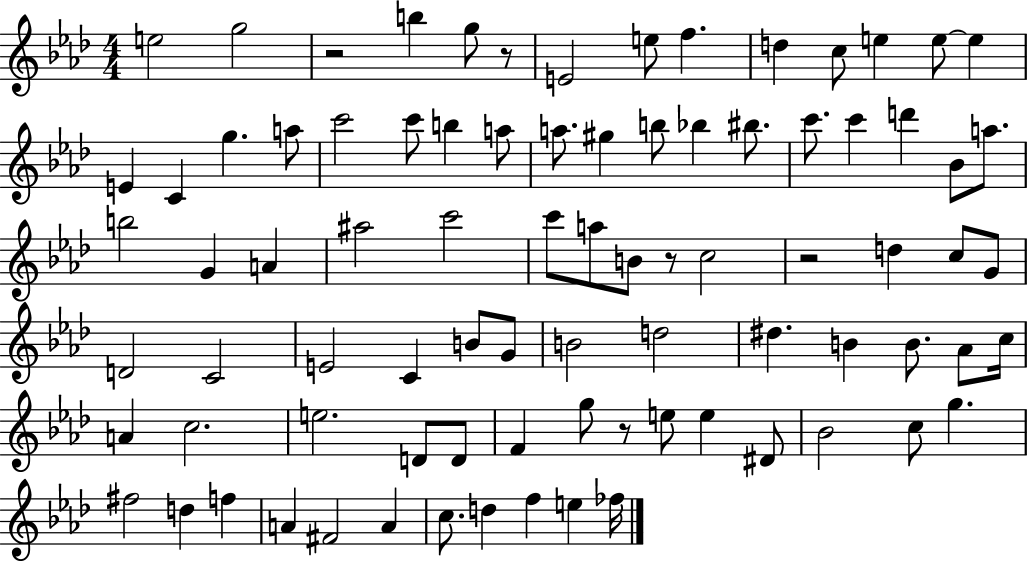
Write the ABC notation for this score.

X:1
T:
M:4/4
L:1/8
K:Ab
=e4 g4 | z4 =b2 g z | =E4 =e f3 | =d2 c =e2 =e- =e2 |
=E2 C2 g3 =a | c'4 c' =b2 =a | =a3/2 ^g2 =b _b2 ^b3/2 | c'3/2 c'2 =d'2 B =a3/2 |
=b4 G2 =A2 | ^a4 c'4 | c' =a =B z c4 | z4 =d2 c G |
=D4 C4 | =E4 C2 =B G | =B4 =d4 | ^d3 =B2 =B3/2 A c/2 |
=A2 c6 | =e6 =D =D | F2 g z =e =e2 ^D | B4 c g3 |
^f4 =d2 =f2 | =A2 ^F4 =A2 | c3/2 =d2 f2 =e2 _f/2 |]